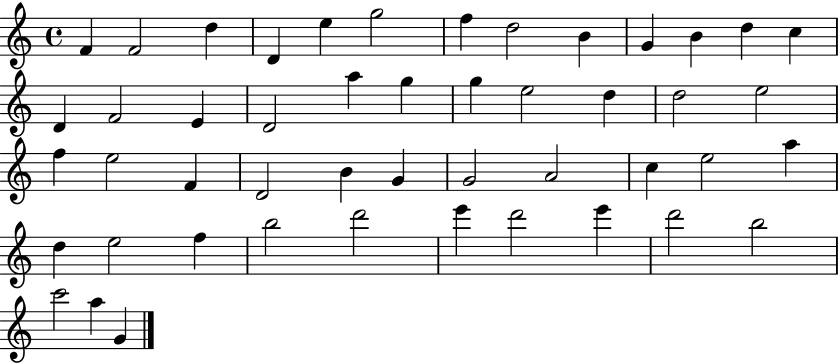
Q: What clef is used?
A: treble